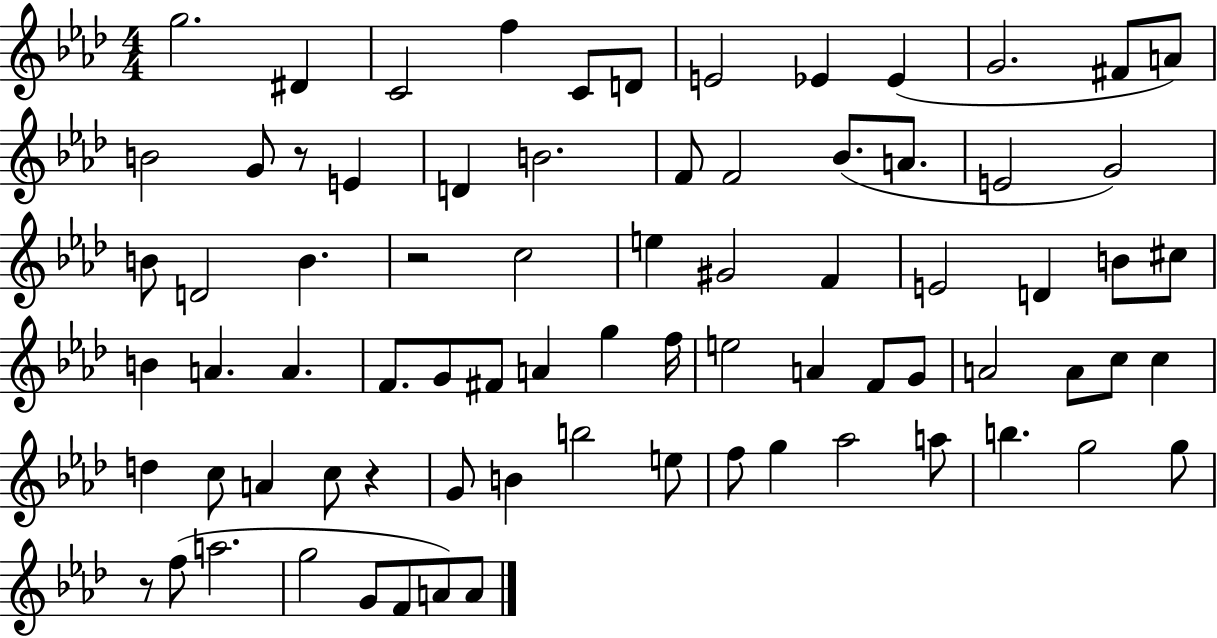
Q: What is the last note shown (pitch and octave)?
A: A4